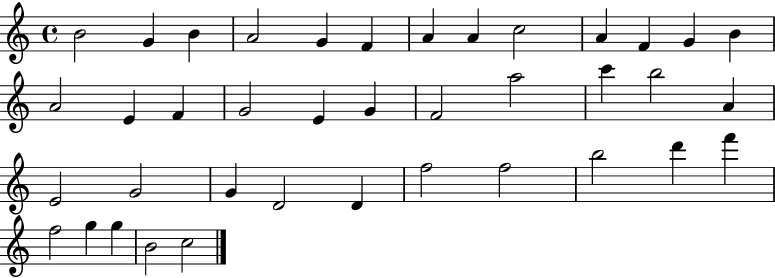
X:1
T:
M:C
L:1/8
K:C
B4 G2 B2 | A4 G2 F2 | A2 A2 c4 | A2 F2 G2 B2 |
A4 E2 F2 | G4 E2 G2 | F4 a4 | c'2 b4 A2 |
E4 G4 | G2 D4 D2 | f4 f4 | b4 d'2 f'2 |
f4 g2 g2 | B4 c4 |]